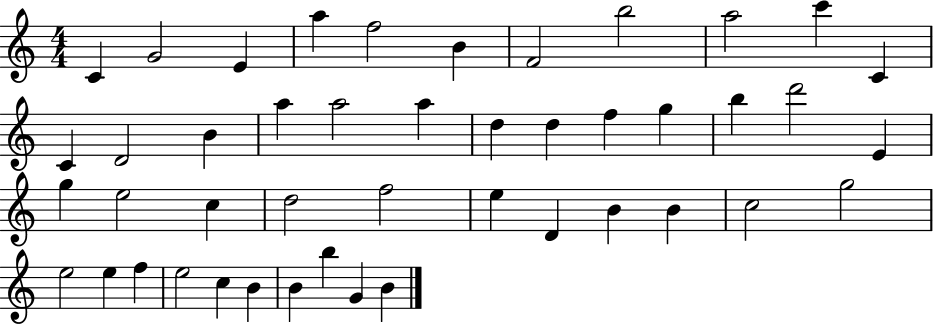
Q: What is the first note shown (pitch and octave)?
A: C4